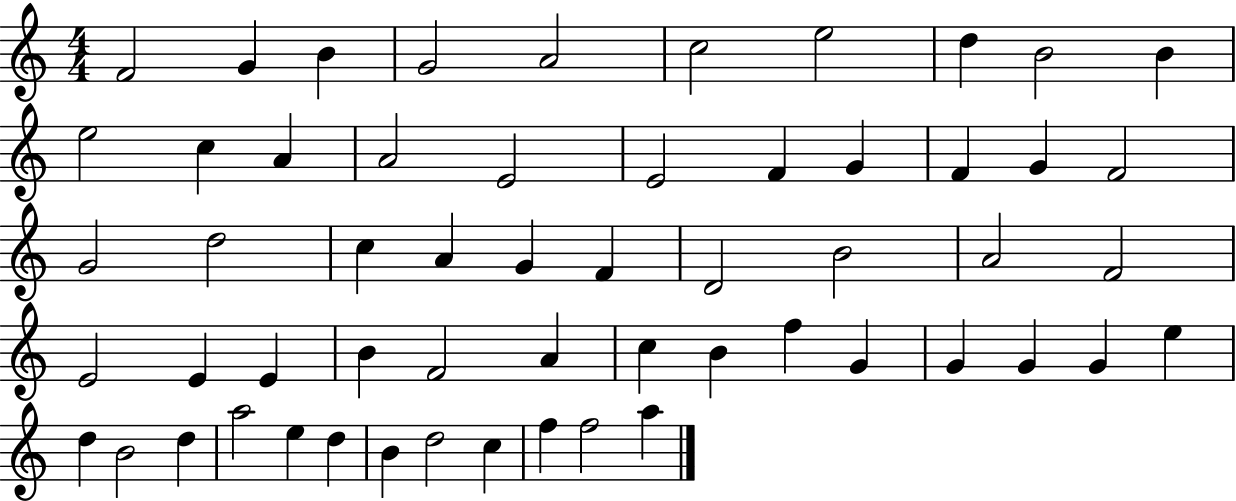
{
  \clef treble
  \numericTimeSignature
  \time 4/4
  \key c \major
  f'2 g'4 b'4 | g'2 a'2 | c''2 e''2 | d''4 b'2 b'4 | \break e''2 c''4 a'4 | a'2 e'2 | e'2 f'4 g'4 | f'4 g'4 f'2 | \break g'2 d''2 | c''4 a'4 g'4 f'4 | d'2 b'2 | a'2 f'2 | \break e'2 e'4 e'4 | b'4 f'2 a'4 | c''4 b'4 f''4 g'4 | g'4 g'4 g'4 e''4 | \break d''4 b'2 d''4 | a''2 e''4 d''4 | b'4 d''2 c''4 | f''4 f''2 a''4 | \break \bar "|."
}